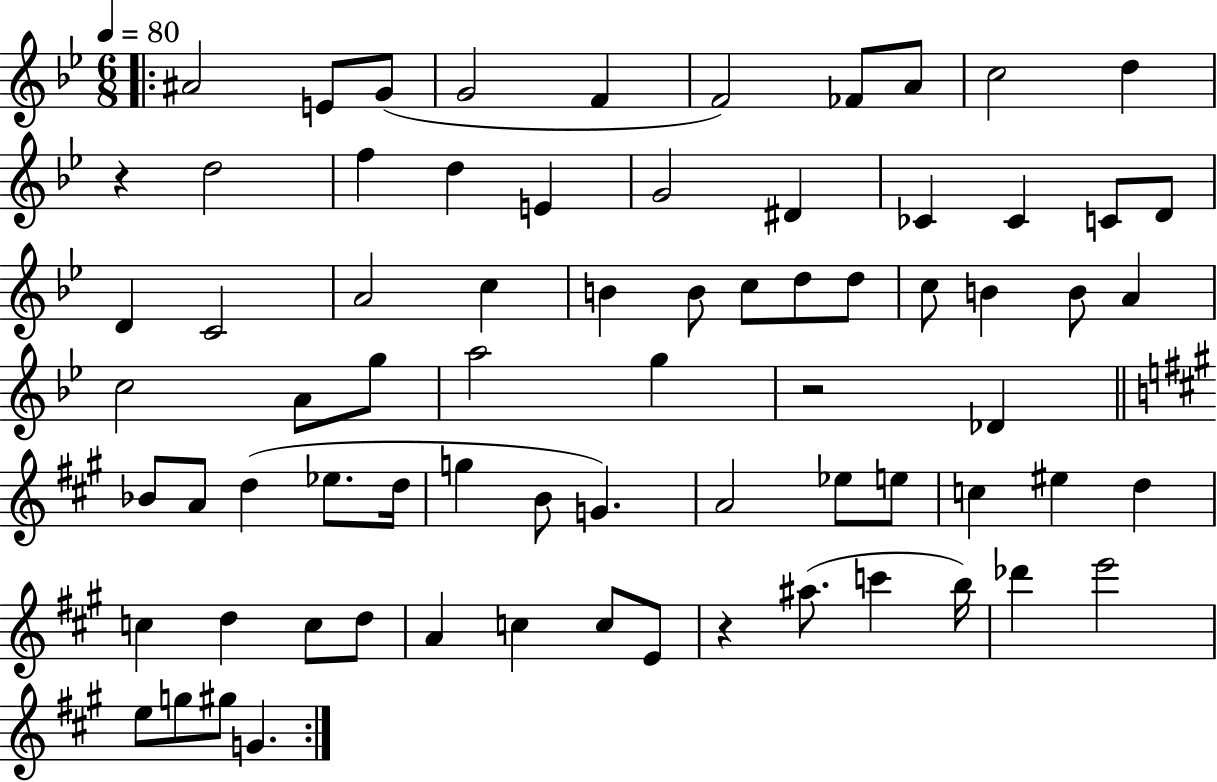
{
  \clef treble
  \numericTimeSignature
  \time 6/8
  \key bes \major
  \tempo 4 = 80
  \repeat volta 2 { \bar ".|:" ais'2 e'8 g'8( | g'2 f'4 | f'2) fes'8 a'8 | c''2 d''4 | \break r4 d''2 | f''4 d''4 e'4 | g'2 dis'4 | ces'4 ces'4 c'8 d'8 | \break d'4 c'2 | a'2 c''4 | b'4 b'8 c''8 d''8 d''8 | c''8 b'4 b'8 a'4 | \break c''2 a'8 g''8 | a''2 g''4 | r2 des'4 | \bar "||" \break \key a \major bes'8 a'8 d''4( ees''8. d''16 | g''4 b'8 g'4.) | a'2 ees''8 e''8 | c''4 eis''4 d''4 | \break c''4 d''4 c''8 d''8 | a'4 c''4 c''8 e'8 | r4 ais''8.( c'''4 b''16) | des'''4 e'''2 | \break e''8 g''8 gis''8 g'4. | }
}